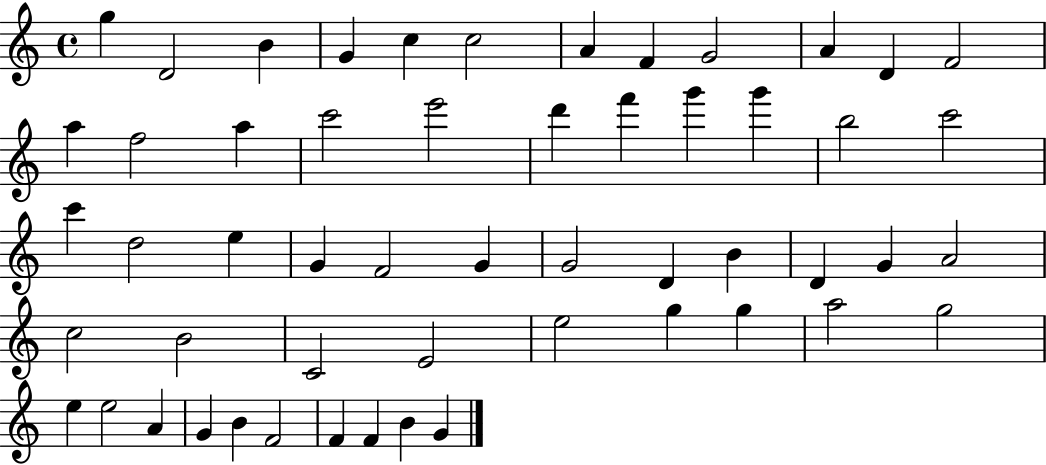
{
  \clef treble
  \time 4/4
  \defaultTimeSignature
  \key c \major
  g''4 d'2 b'4 | g'4 c''4 c''2 | a'4 f'4 g'2 | a'4 d'4 f'2 | \break a''4 f''2 a''4 | c'''2 e'''2 | d'''4 f'''4 g'''4 g'''4 | b''2 c'''2 | \break c'''4 d''2 e''4 | g'4 f'2 g'4 | g'2 d'4 b'4 | d'4 g'4 a'2 | \break c''2 b'2 | c'2 e'2 | e''2 g''4 g''4 | a''2 g''2 | \break e''4 e''2 a'4 | g'4 b'4 f'2 | f'4 f'4 b'4 g'4 | \bar "|."
}